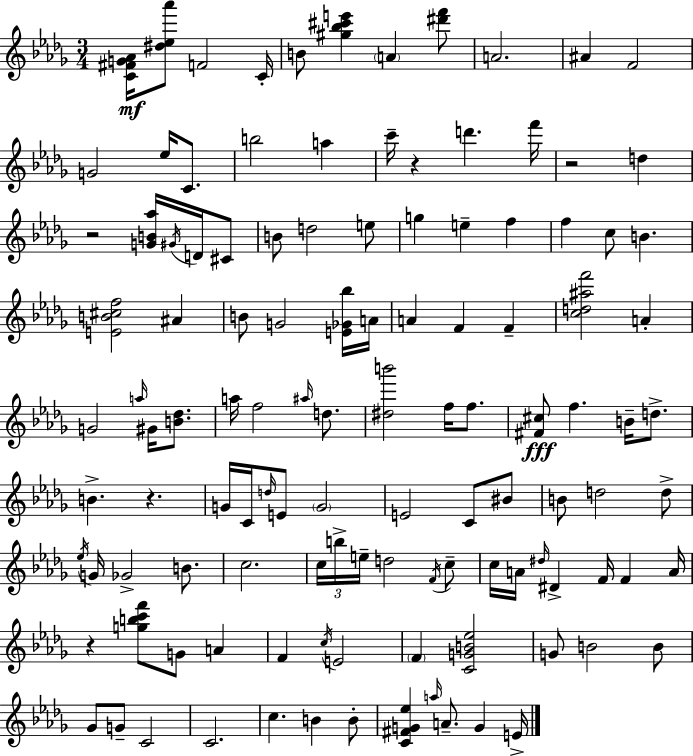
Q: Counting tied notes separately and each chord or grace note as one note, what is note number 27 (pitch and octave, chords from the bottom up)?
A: E5